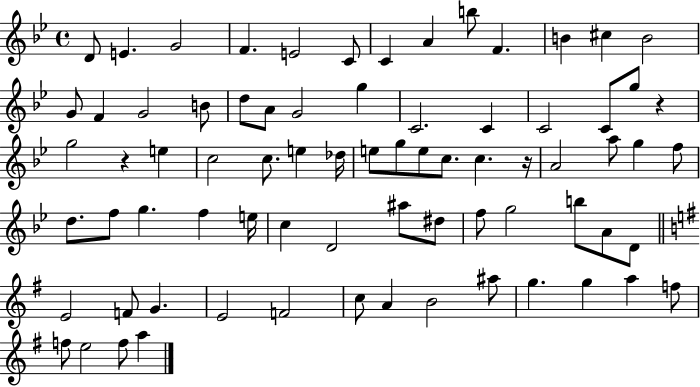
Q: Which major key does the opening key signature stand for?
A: Bb major